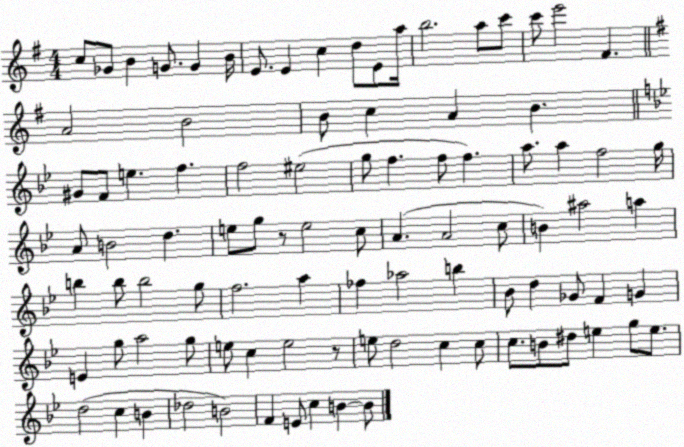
X:1
T:
M:4/4
L:1/8
K:G
c _G B2 =G3/2 =G2 B/2 | E3/2 E2 c2 d E a/2 | b6 a c' | c' e'4 F3 ||
K:G
A4 B4 | B c2 A2 B3 ||
K:Bb
^G F =e3 f3 | f4 (^e4 | g f3 f f3) | a3/2 a2 f4 g/2 |
A =B4 d3 | =e g z =e4 c | (A3 A4 c | =B2) ^a4 =a2 |
=b2 =b =b4 g | f6 a2 | _f2 _a4 =b2 | B d2 _G F2 =G2 |
=E2 g a4 g | =e c2 =e4 z | =e d4 c2 c | c3/2 =B ^d =e2 g =e3/2 |
(d4 c2 =B2 | _d4 =B4) | F2 =E c2 =B2- =B |]